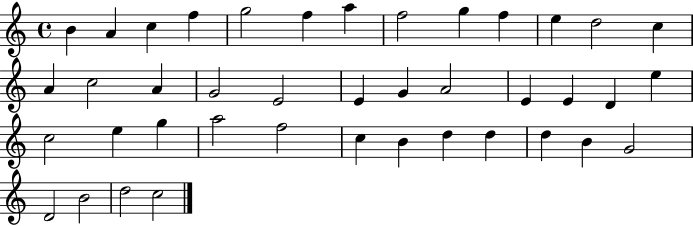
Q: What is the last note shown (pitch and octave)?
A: C5